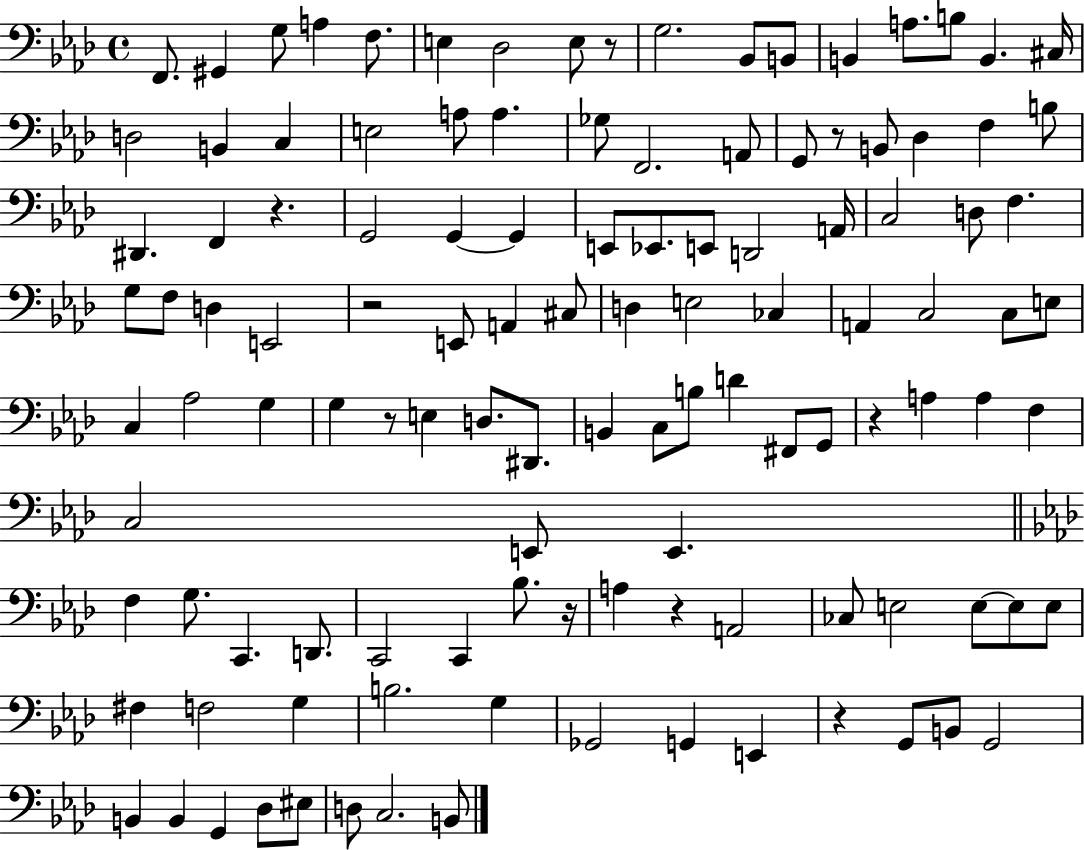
F2/e. G#2/q G3/e A3/q F3/e. E3/q Db3/h E3/e R/e G3/h. Bb2/e B2/e B2/q A3/e. B3/e B2/q. C#3/s D3/h B2/q C3/q E3/h A3/e A3/q. Gb3/e F2/h. A2/e G2/e R/e B2/e Db3/q F3/q B3/e D#2/q. F2/q R/q. G2/h G2/q G2/q E2/e Eb2/e. E2/e D2/h A2/s C3/h D3/e F3/q. G3/e F3/e D3/q E2/h R/h E2/e A2/q C#3/e D3/q E3/h Cb3/q A2/q C3/h C3/e E3/e C3/q Ab3/h G3/q G3/q R/e E3/q D3/e. D#2/e. B2/q C3/e B3/e D4/q F#2/e G2/e R/q A3/q A3/q F3/q C3/h E2/e E2/q. F3/q G3/e. C2/q. D2/e. C2/h C2/q Bb3/e. R/s A3/q R/q A2/h Cb3/e E3/h E3/e E3/e E3/e F#3/q F3/h G3/q B3/h. G3/q Gb2/h G2/q E2/q R/q G2/e B2/e G2/h B2/q B2/q G2/q Db3/e E#3/e D3/e C3/h. B2/e